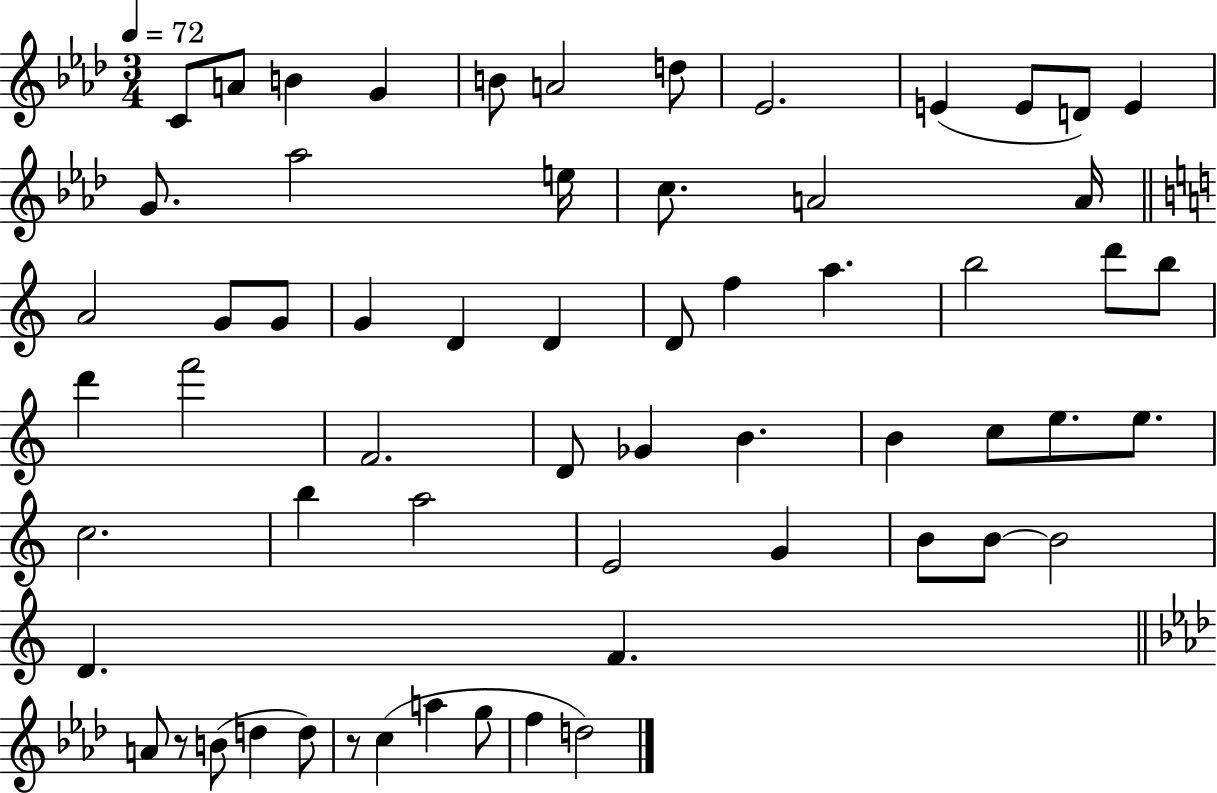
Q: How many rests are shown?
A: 2